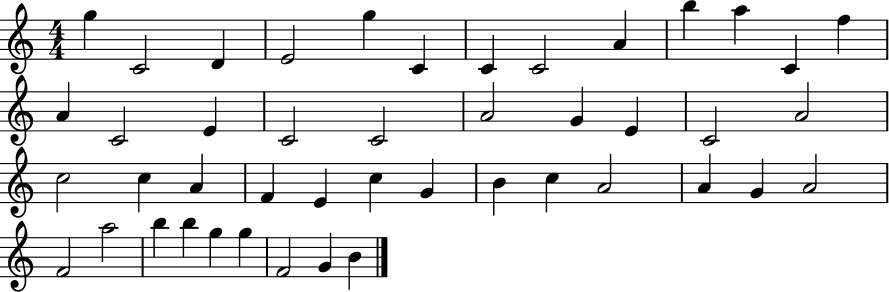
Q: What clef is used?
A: treble